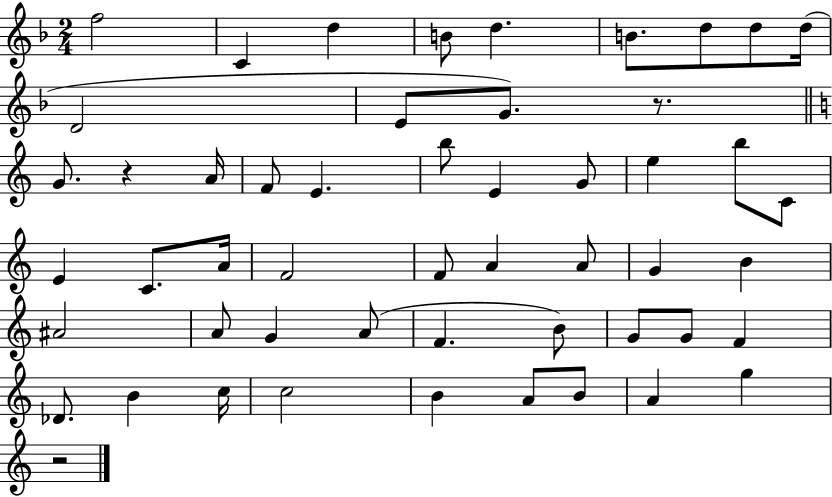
X:1
T:
M:2/4
L:1/8
K:F
f4 | C2 d2 | =B d3 | =B3/2 d d (d/2 |
D4 | E G3/2) z3/2 ||
K:C
G3/2 z2 A/2 | F E3 | b E2 G | e2 b C |
E2 C3/2 A/2 | F4 | F A2 A | G2 B2 |
^A4 | A G2 (A | F3 B) | G G F2 |
_D3/2 B2 c/2 | c4 | B2 A B | A2 g2 |
z4 |]